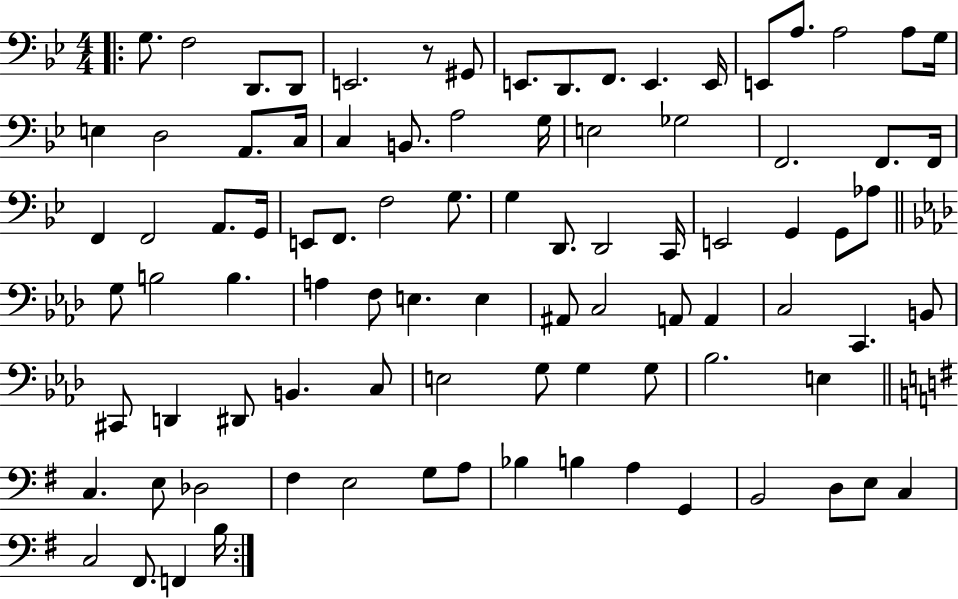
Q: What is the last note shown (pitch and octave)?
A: B3